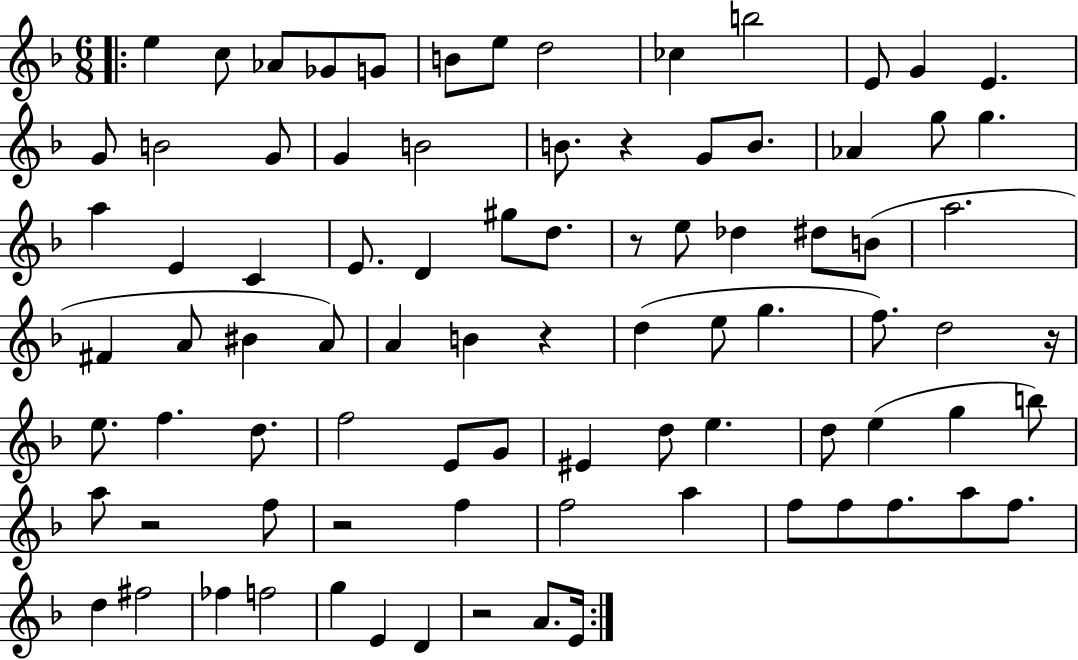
{
  \clef treble
  \numericTimeSignature
  \time 6/8
  \key f \major
  \repeat volta 2 { \bar ".|:" e''4 c''8 aes'8 ges'8 g'8 | b'8 e''8 d''2 | ces''4 b''2 | e'8 g'4 e'4. | \break g'8 b'2 g'8 | g'4 b'2 | b'8. r4 g'8 b'8. | aes'4 g''8 g''4. | \break a''4 e'4 c'4 | e'8. d'4 gis''8 d''8. | r8 e''8 des''4 dis''8 b'8( | a''2. | \break fis'4 a'8 bis'4 a'8) | a'4 b'4 r4 | d''4( e''8 g''4. | f''8.) d''2 r16 | \break e''8. f''4. d''8. | f''2 e'8 g'8 | eis'4 d''8 e''4. | d''8 e''4( g''4 b''8) | \break a''8 r2 f''8 | r2 f''4 | f''2 a''4 | f''8 f''8 f''8. a''8 f''8. | \break d''4 fis''2 | fes''4 f''2 | g''4 e'4 d'4 | r2 a'8. e'16 | \break }
}